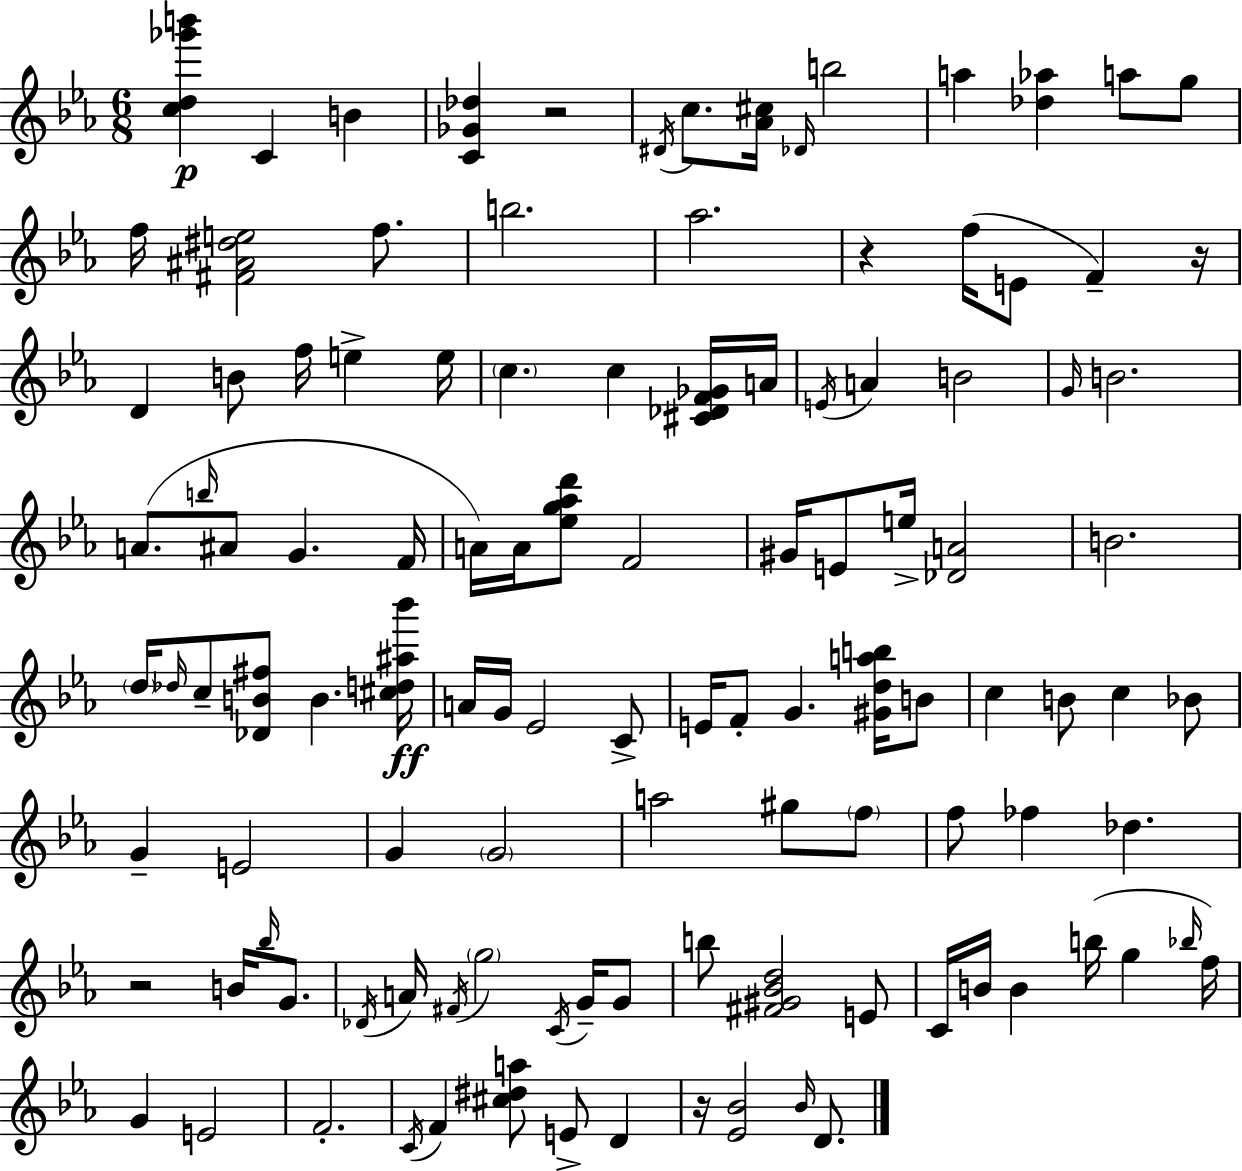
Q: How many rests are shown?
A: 5